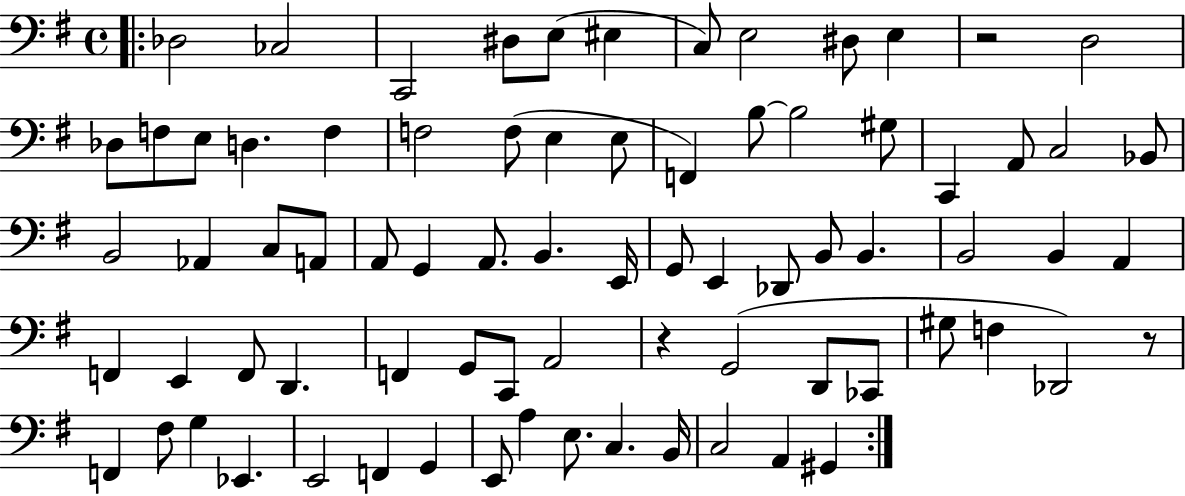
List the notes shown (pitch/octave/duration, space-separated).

Db3/h Cb3/h C2/h D#3/e E3/e E#3/q C3/e E3/h D#3/e E3/q R/h D3/h Db3/e F3/e E3/e D3/q. F3/q F3/h F3/e E3/q E3/e F2/q B3/e B3/h G#3/e C2/q A2/e C3/h Bb2/e B2/h Ab2/q C3/e A2/e A2/e G2/q A2/e. B2/q. E2/s G2/e E2/q Db2/e B2/e B2/q. B2/h B2/q A2/q F2/q E2/q F2/e D2/q. F2/q G2/e C2/e A2/h R/q G2/h D2/e Cb2/e G#3/e F3/q Db2/h R/e F2/q F#3/e G3/q Eb2/q. E2/h F2/q G2/q E2/e A3/q E3/e. C3/q. B2/s C3/h A2/q G#2/q